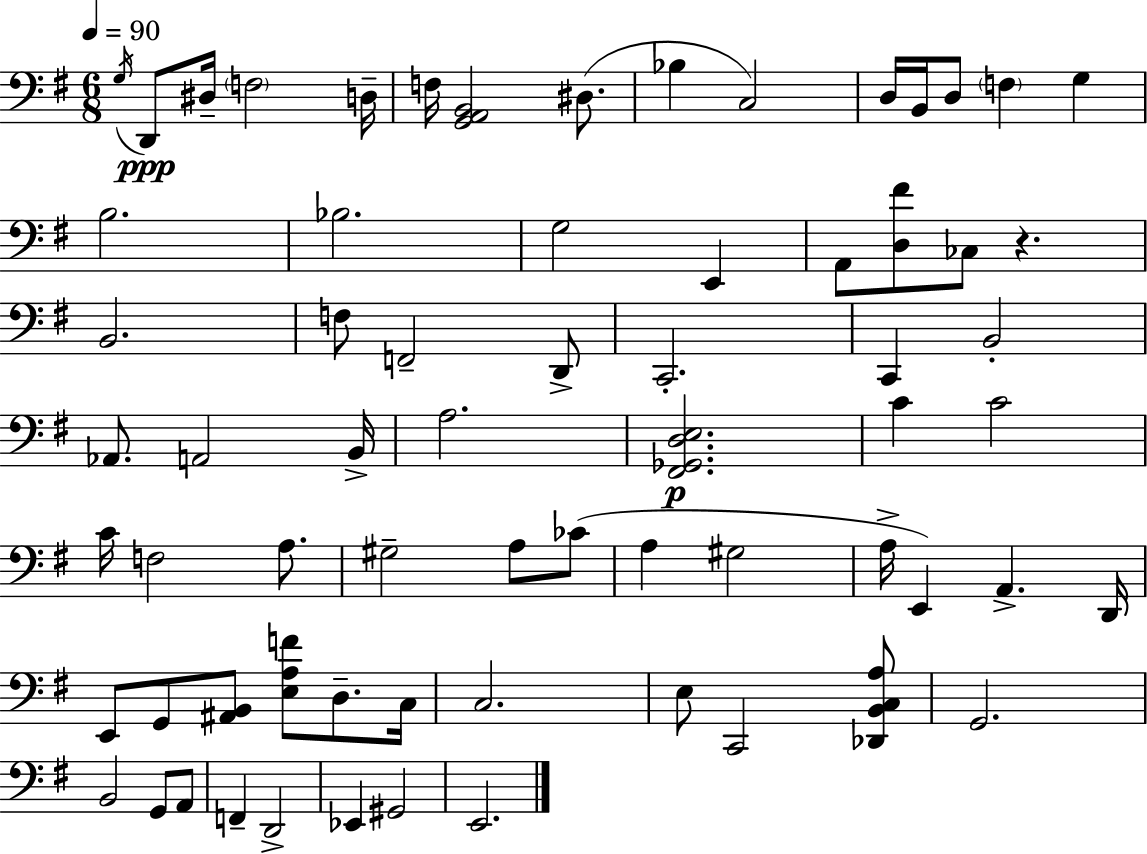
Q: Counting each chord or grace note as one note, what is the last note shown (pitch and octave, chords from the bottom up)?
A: E2